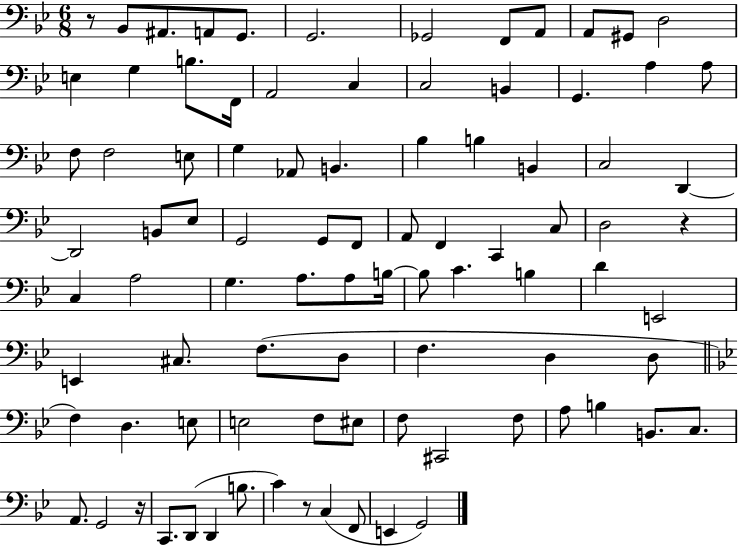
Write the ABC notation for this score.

X:1
T:
M:6/8
L:1/8
K:Bb clef=bass
z B,, ^A,,3/2 =A,, G,,3/2 | G,,6 | _G,,4 F,, A,, | A,, ^G,, D,4 |
=E,2 G,2 =B,3/2 F,,/2 | A,,4 C,2 | C,4 =B,,2 | G,,3 A,2 A, |
F, F,4 =E, | G,2 _A,, =B,,3 | B,2 =B,2 =B,,2 | C,4 D,,2- |
D,,4 =B,, E, | G,,4 G,, F,, | A,, F,,2 C,,2 C, | D,4 z2 |
C,2 A,4 | G,3 A,3/2 A, =B,/2- | =B, C3 =B,2 | D2 =E,,4 |
=E,,2 ^C,3/2 (F,3/2 D, | F,3 D,2 D, ||
K:Bb clef=bass
F,2) D,3 =E, | =E,4 F, ^E, | F, ^C,,4 F, | A, =B,2 =B,,3/2 C,3/2 |
A,,3/2 G,,4 z/2 | C,,3/2 (D,, D,,2 =B,3/2 | C2) z (C,2 F,, | =E,,2 G,,4) |]